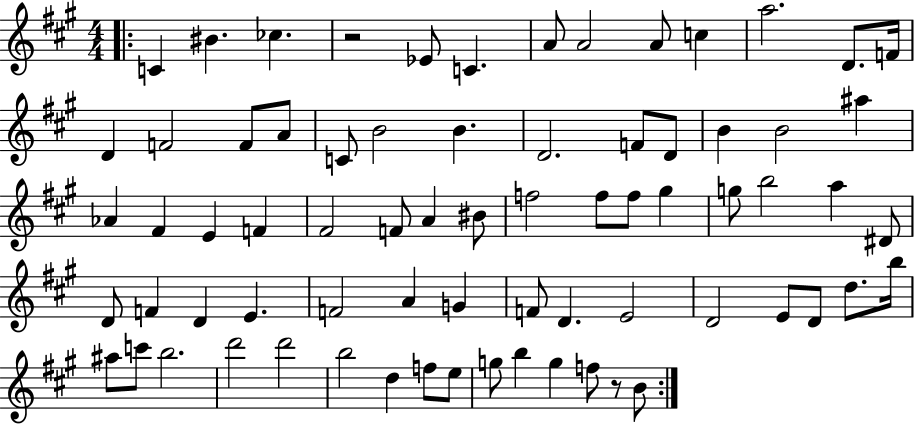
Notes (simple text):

C4/q B#4/q. Cb5/q. R/h Eb4/e C4/q. A4/e A4/h A4/e C5/q A5/h. D4/e. F4/s D4/q F4/h F4/e A4/e C4/e B4/h B4/q. D4/h. F4/e D4/e B4/q B4/h A#5/q Ab4/q F#4/q E4/q F4/q F#4/h F4/e A4/q B#4/e F5/h F5/e F5/e G#5/q G5/e B5/h A5/q D#4/e D4/e F4/q D4/q E4/q. F4/h A4/q G4/q F4/e D4/q. E4/h D4/h E4/e D4/e D5/e. B5/s A#5/e C6/e B5/h. D6/h D6/h B5/h D5/q F5/e E5/e G5/e B5/q G5/q F5/e R/e B4/e